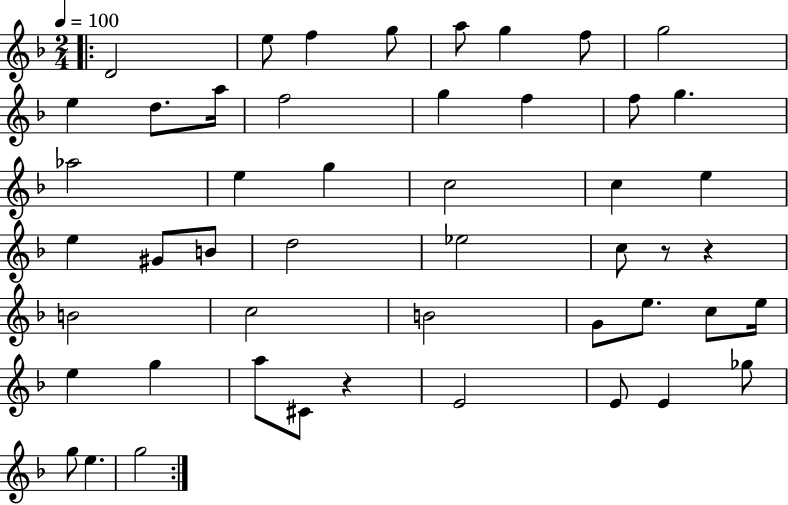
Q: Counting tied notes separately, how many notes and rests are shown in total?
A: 49